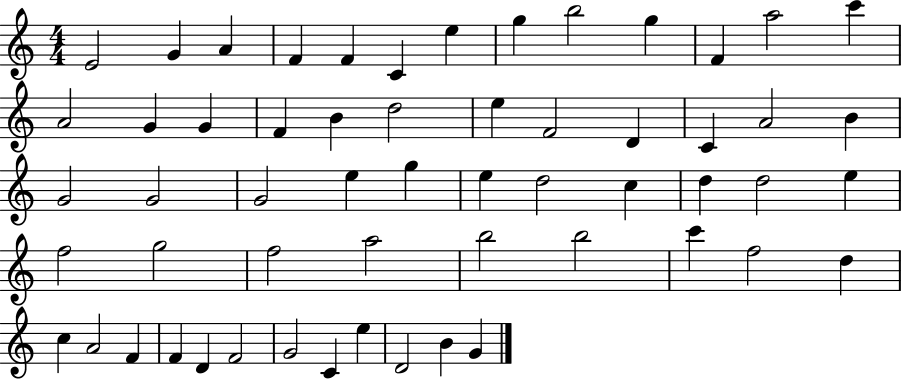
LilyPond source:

{
  \clef treble
  \numericTimeSignature
  \time 4/4
  \key c \major
  e'2 g'4 a'4 | f'4 f'4 c'4 e''4 | g''4 b''2 g''4 | f'4 a''2 c'''4 | \break a'2 g'4 g'4 | f'4 b'4 d''2 | e''4 f'2 d'4 | c'4 a'2 b'4 | \break g'2 g'2 | g'2 e''4 g''4 | e''4 d''2 c''4 | d''4 d''2 e''4 | \break f''2 g''2 | f''2 a''2 | b''2 b''2 | c'''4 f''2 d''4 | \break c''4 a'2 f'4 | f'4 d'4 f'2 | g'2 c'4 e''4 | d'2 b'4 g'4 | \break \bar "|."
}